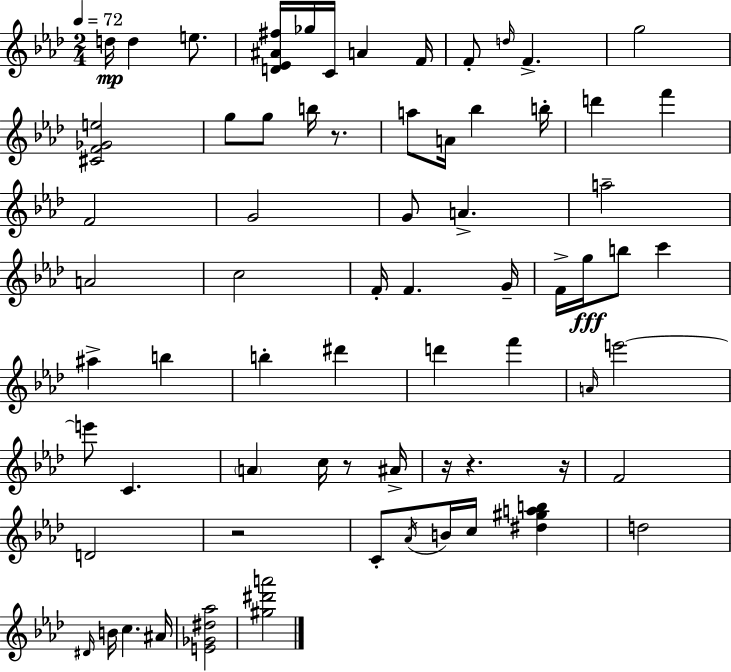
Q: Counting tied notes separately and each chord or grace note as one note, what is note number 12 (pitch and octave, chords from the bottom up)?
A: G5